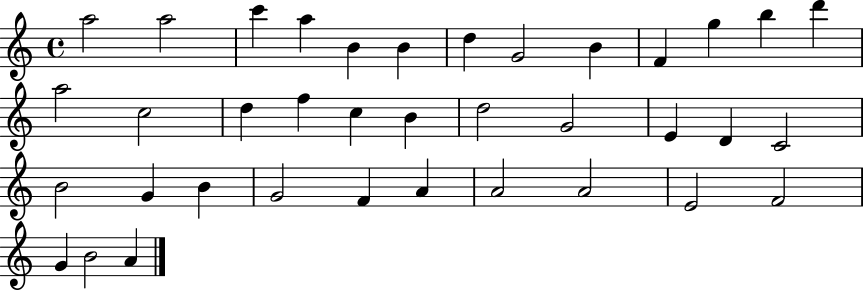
{
  \clef treble
  \time 4/4
  \defaultTimeSignature
  \key c \major
  a''2 a''2 | c'''4 a''4 b'4 b'4 | d''4 g'2 b'4 | f'4 g''4 b''4 d'''4 | \break a''2 c''2 | d''4 f''4 c''4 b'4 | d''2 g'2 | e'4 d'4 c'2 | \break b'2 g'4 b'4 | g'2 f'4 a'4 | a'2 a'2 | e'2 f'2 | \break g'4 b'2 a'4 | \bar "|."
}